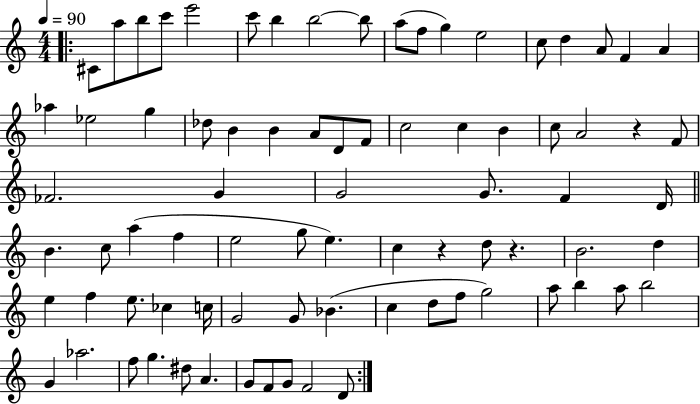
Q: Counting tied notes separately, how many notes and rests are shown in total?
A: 80